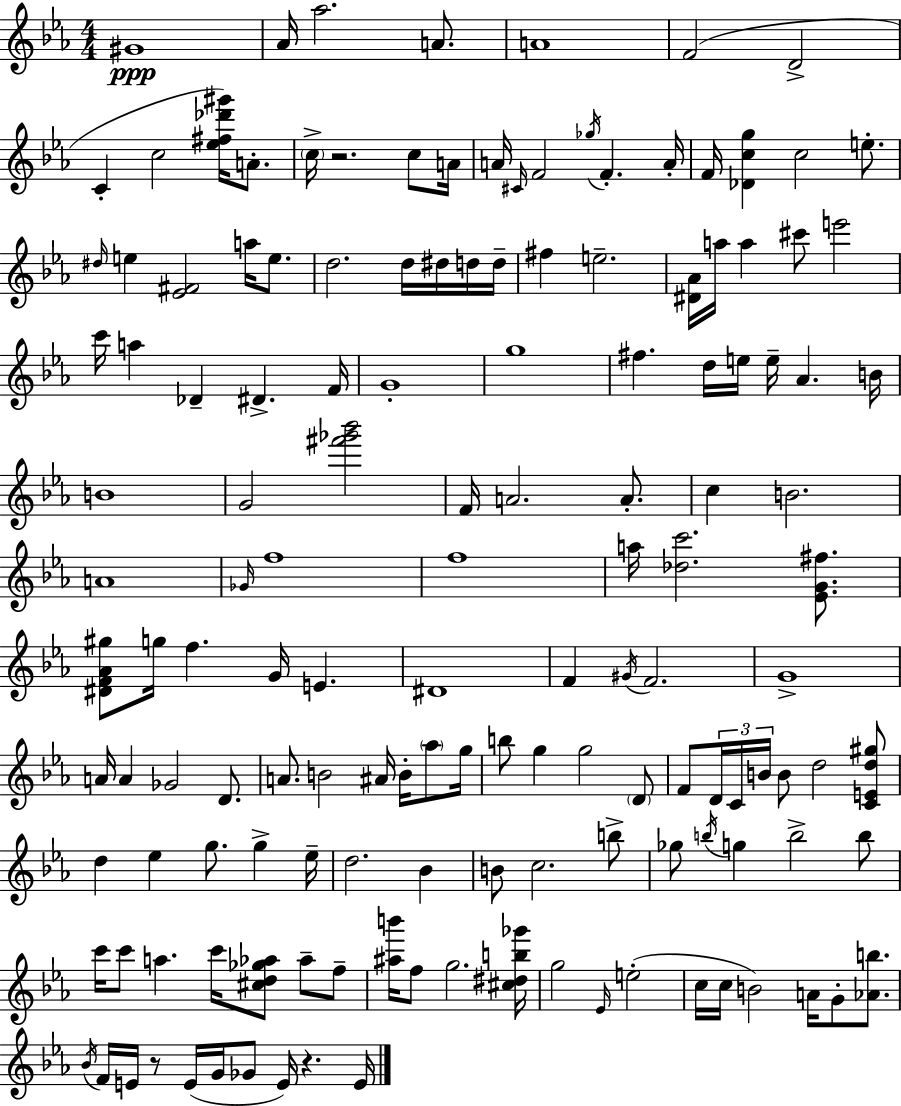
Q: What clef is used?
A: treble